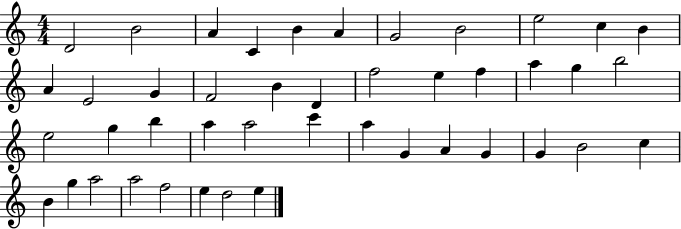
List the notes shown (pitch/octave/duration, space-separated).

D4/h B4/h A4/q C4/q B4/q A4/q G4/h B4/h E5/h C5/q B4/q A4/q E4/h G4/q F4/h B4/q D4/q F5/h E5/q F5/q A5/q G5/q B5/h E5/h G5/q B5/q A5/q A5/h C6/q A5/q G4/q A4/q G4/q G4/q B4/h C5/q B4/q G5/q A5/h A5/h F5/h E5/q D5/h E5/q